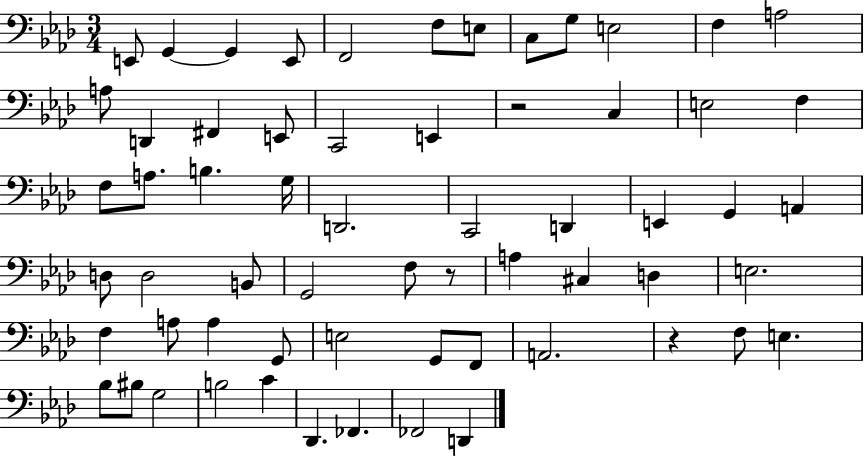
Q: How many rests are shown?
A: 3